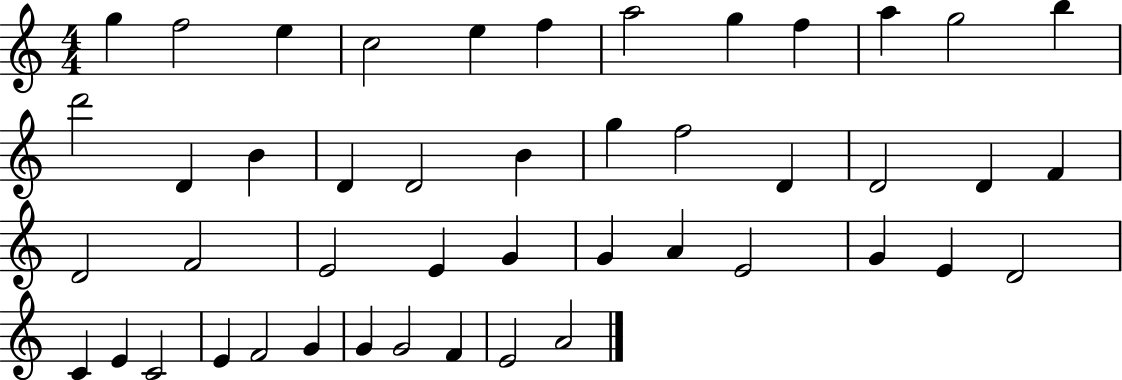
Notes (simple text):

G5/q F5/h E5/q C5/h E5/q F5/q A5/h G5/q F5/q A5/q G5/h B5/q D6/h D4/q B4/q D4/q D4/h B4/q G5/q F5/h D4/q D4/h D4/q F4/q D4/h F4/h E4/h E4/q G4/q G4/q A4/q E4/h G4/q E4/q D4/h C4/q E4/q C4/h E4/q F4/h G4/q G4/q G4/h F4/q E4/h A4/h